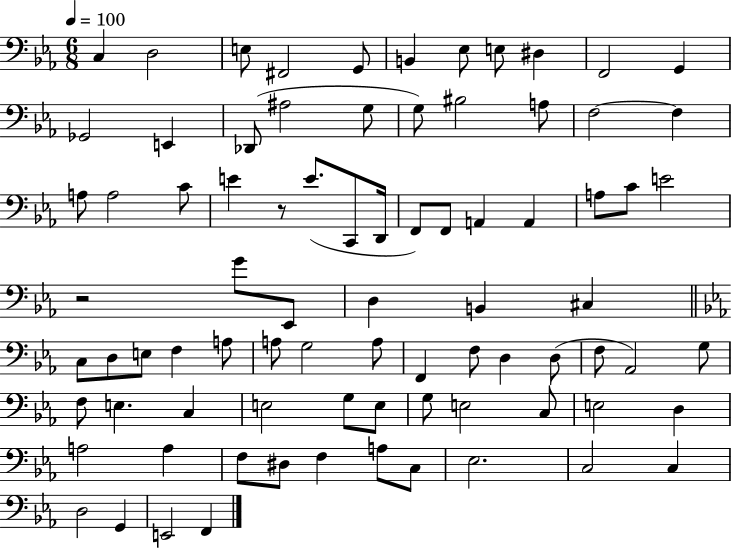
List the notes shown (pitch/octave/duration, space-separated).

C3/q D3/h E3/e F#2/h G2/e B2/q Eb3/e E3/e D#3/q F2/h G2/q Gb2/h E2/q Db2/e A#3/h G3/e G3/e B#3/h A3/e F3/h F3/q A3/e A3/h C4/e E4/q R/e E4/e. C2/e D2/s F2/e F2/e A2/q A2/q A3/e C4/e E4/h R/h G4/e Eb2/e D3/q B2/q C#3/q C3/e D3/e E3/e F3/q A3/e A3/e G3/h A3/e F2/q F3/e D3/q D3/e F3/e Ab2/h G3/e F3/e E3/q. C3/q E3/h G3/e E3/e G3/e E3/h C3/e E3/h D3/q A3/h A3/q F3/e D#3/e F3/q A3/e C3/e Eb3/h. C3/h C3/q D3/h G2/q E2/h F2/q